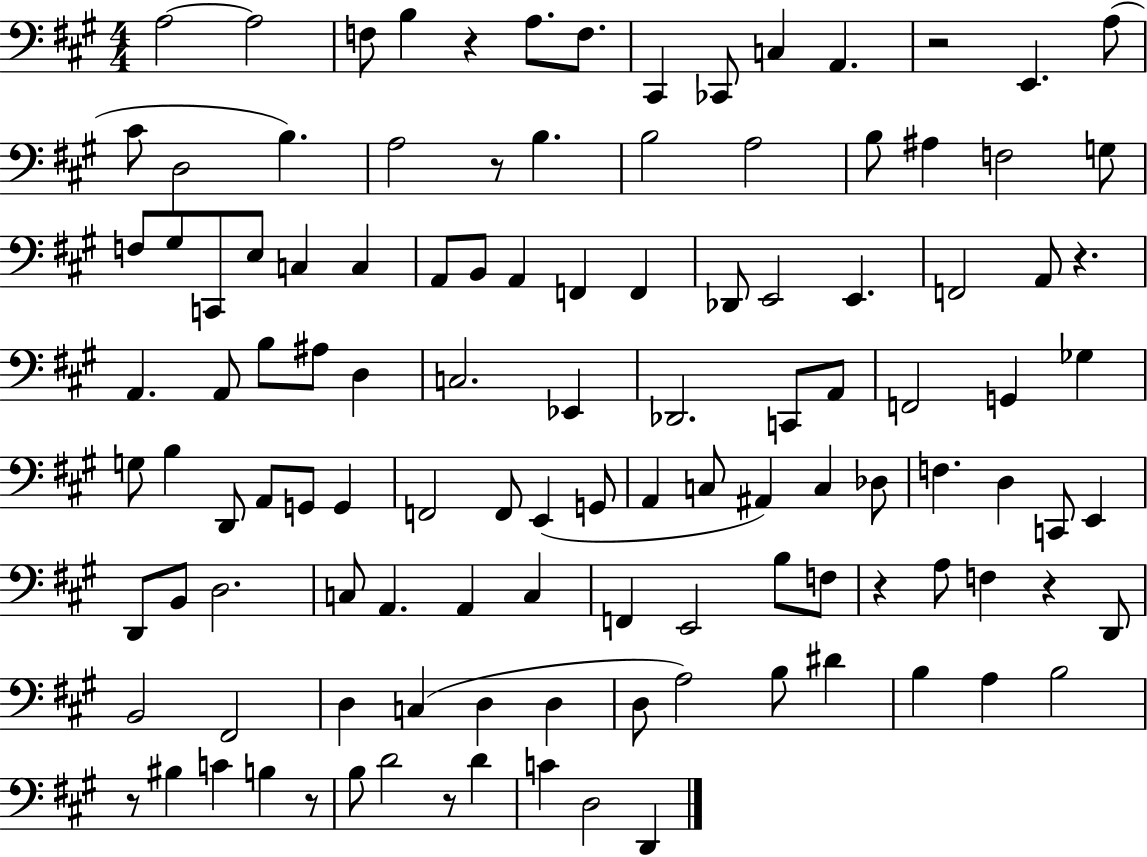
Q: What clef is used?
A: bass